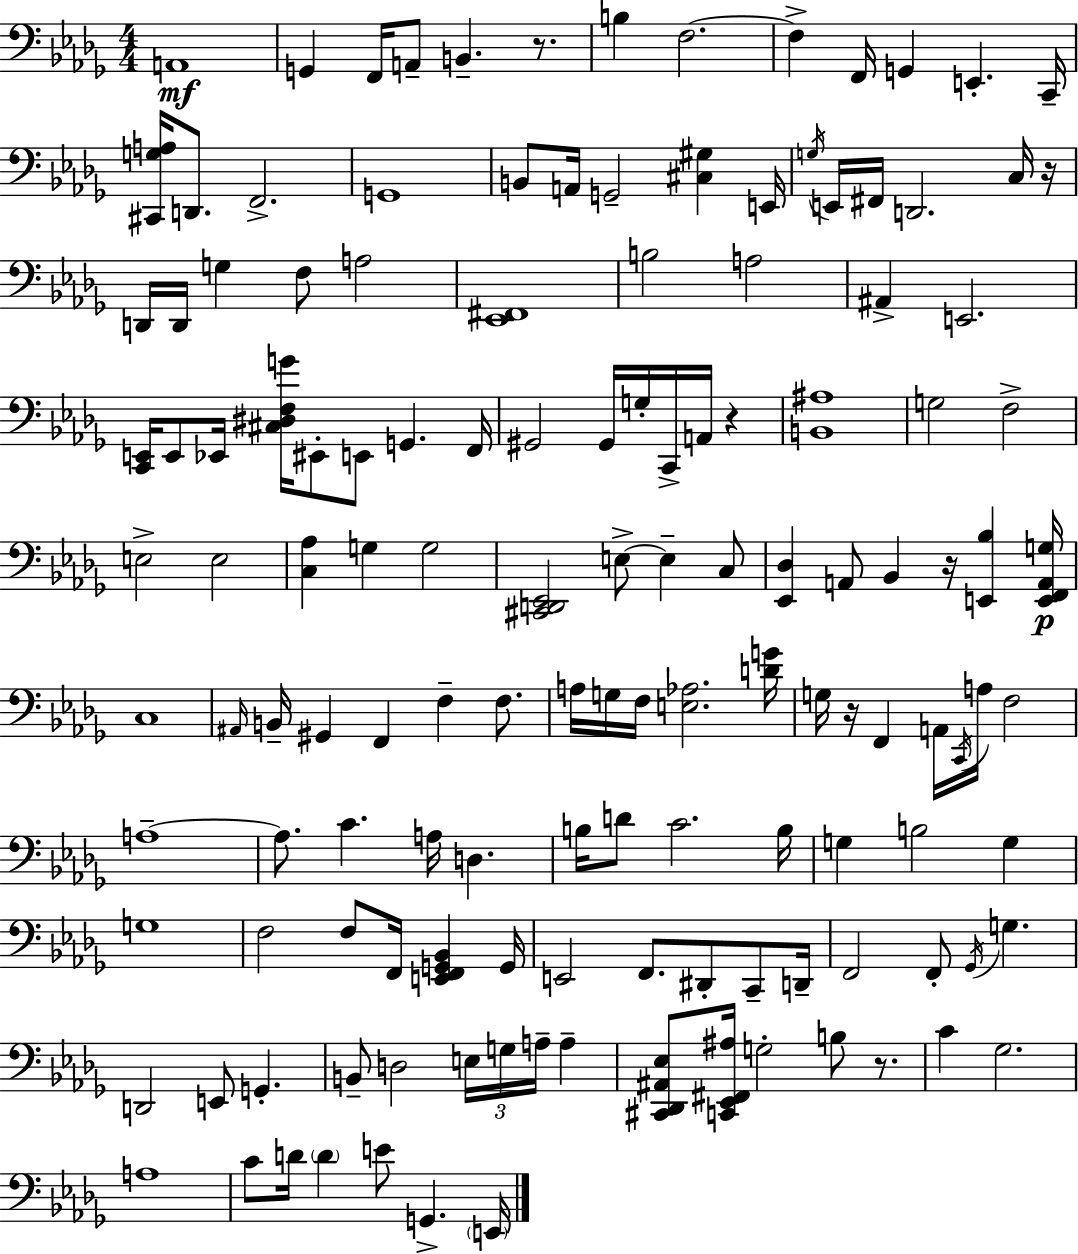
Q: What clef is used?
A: bass